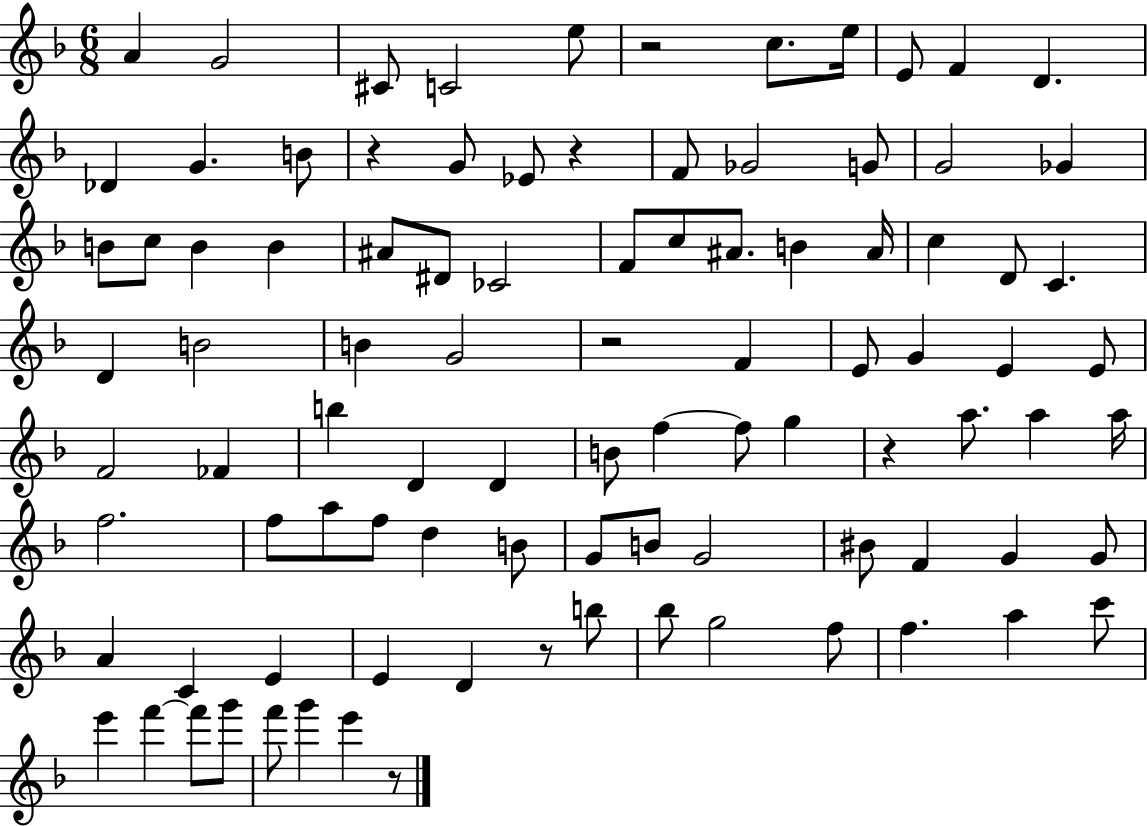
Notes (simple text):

A4/q G4/h C#4/e C4/h E5/e R/h C5/e. E5/s E4/e F4/q D4/q. Db4/q G4/q. B4/e R/q G4/e Eb4/e R/q F4/e Gb4/h G4/e G4/h Gb4/q B4/e C5/e B4/q B4/q A#4/e D#4/e Cb4/h F4/e C5/e A#4/e. B4/q A#4/s C5/q D4/e C4/q. D4/q B4/h B4/q G4/h R/h F4/q E4/e G4/q E4/q E4/e F4/h Fb4/q B5/q D4/q D4/q B4/e F5/q F5/e G5/q R/q A5/e. A5/q A5/s F5/h. F5/e A5/e F5/e D5/q B4/e G4/e B4/e G4/h B#4/e F4/q G4/q G4/e A4/q C4/q E4/q E4/q D4/q R/e B5/e Bb5/e G5/h F5/e F5/q. A5/q C6/e E6/q F6/q F6/e G6/e F6/e G6/q E6/q R/e